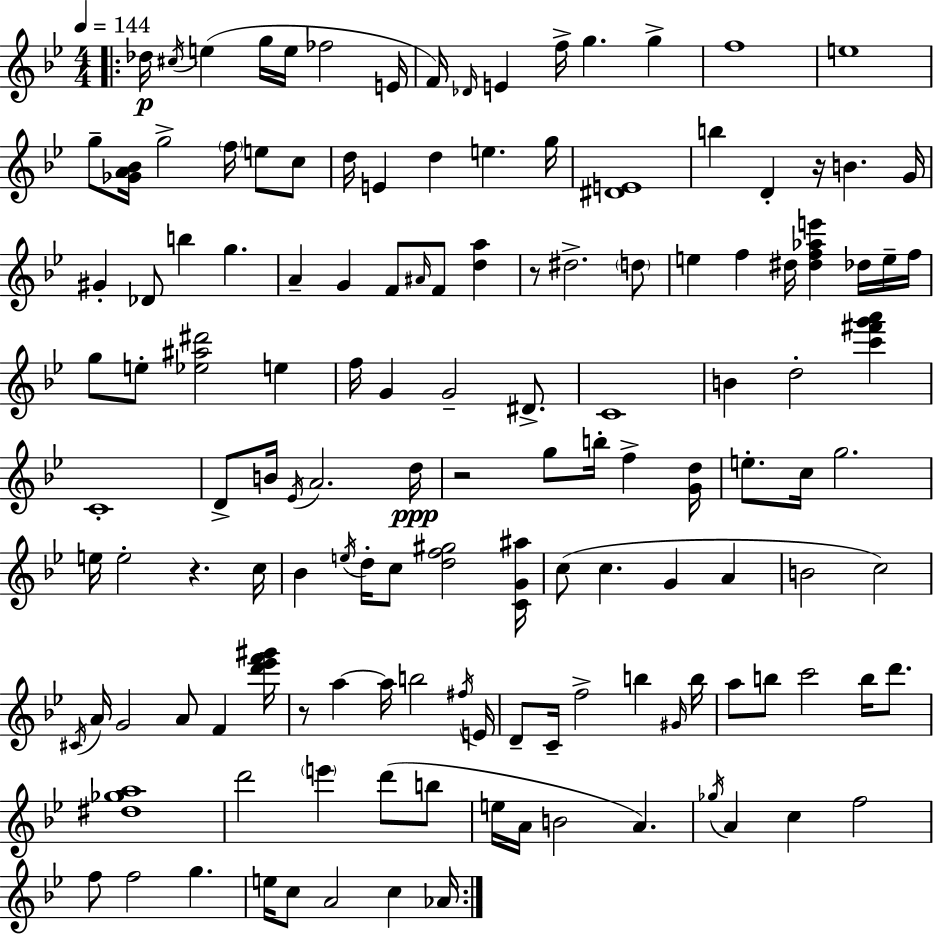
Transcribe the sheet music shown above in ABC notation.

X:1
T:
M:4/4
L:1/8
Q:1/4=144
K:Gm
|: !p!_d/2 {/^c/2} (=e2 g/2 =e/2 _f4 =E/2 | F/2) {_D/2} =E2 !accent!f/2 g3 !accent!g2 | f8 | =e8 |
!tenuto!g [_GAB]/2 !accent!=g4 f/2 =e c | d/2 =E2 d2 =e3 g/2 | [^D=E]8 | =b2 .D2 z/2 =B3 G/2 |
.^G2 _D =b2 =g3 | !tenuto!A2 G2 F {^A/2} F [d=a]2 | z !accent!^d6 =d | =e2 f2 ^d/2 [^df_a=e']2 _d/2 !tenuto!=e/2 f/2 |
g .=e [_e^a^d']4 =e2 | f/2 G2 !tenuto!G4 !accent!^D3/2 | C8 | =B2 .d4 [c'^f'g'a']2 |
.C8 | !accent!D =B/2 {/E/2} A6 !ppp!d/2 | z4 g .=b/2 !accent!f2 [Gd]/2 | .=e3/2 c/2 g6 |
=e/2 .=e4 z3 c/2 | B2 {/=e/2} .d/2 c [df^g]4 [C=G^a]/2 | (c c3 G2 A2 | =B4 c4) |
{/^C/2} A/2 G4 A F2 [d'e'f'^g']/2 | z a2- a/2 =b4 {/^f/2} =E/2 | !tenuto!D !tenuto!C/2 !accent!f4 =b2 {^G/2} =b/2 | a =b c'4 =b/2 d'3/2 |
[^d_ga]8 | d'4 =e'2 (d' =b | =e/2 A/2 =B4 A3) | {/_g/2} A2 c2 f4 |
f f4 g3 | =e/2 c A4 c2 _A/2 :|